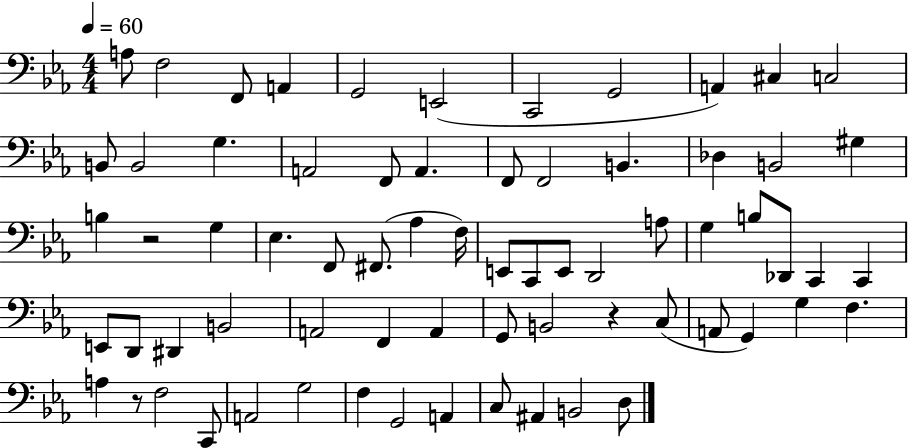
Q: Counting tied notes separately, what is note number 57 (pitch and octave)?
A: C2